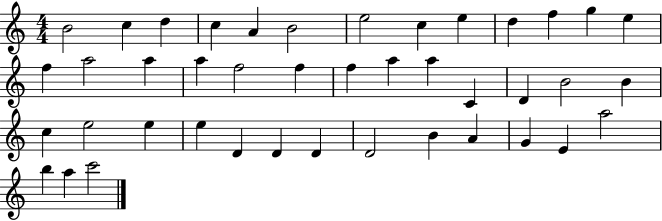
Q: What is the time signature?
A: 4/4